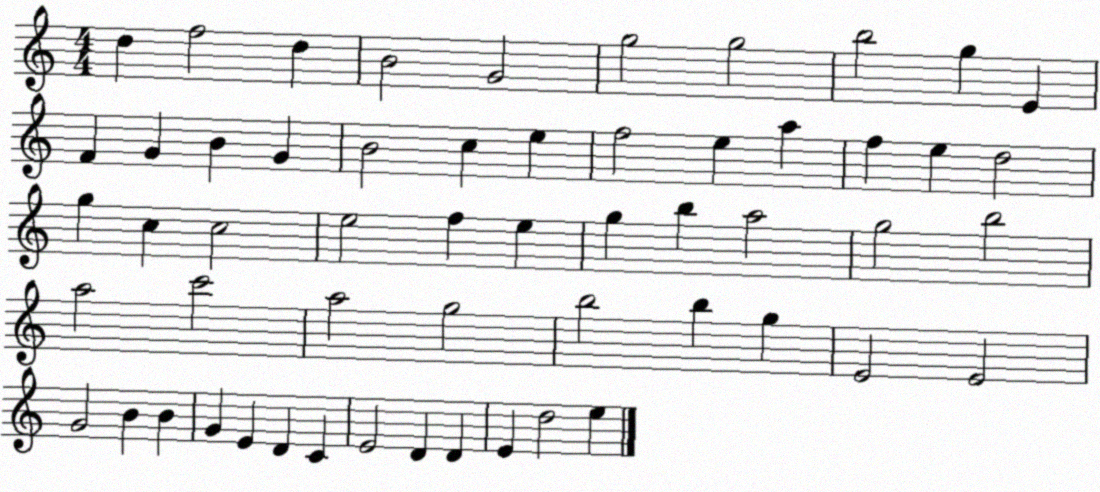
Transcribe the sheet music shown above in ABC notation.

X:1
T:
M:4/4
L:1/8
K:C
d2 f4 d2 | B4 G4 | g4 g4 | b4 g2 E2 |
F2 G2 B2 G2 | B4 c2 e2 | f4 e2 a2 | f2 e2 d4 |
g2 c2 c4 | e4 f2 e2 | g2 b2 a4 | g4 b4 |
a4 c'4 | a4 g4 | b4 b2 g2 | E4 E4 |
G4 B2 B2 | G2 E2 D2 C2 | E4 D2 D2 | E2 d4 e2 |]